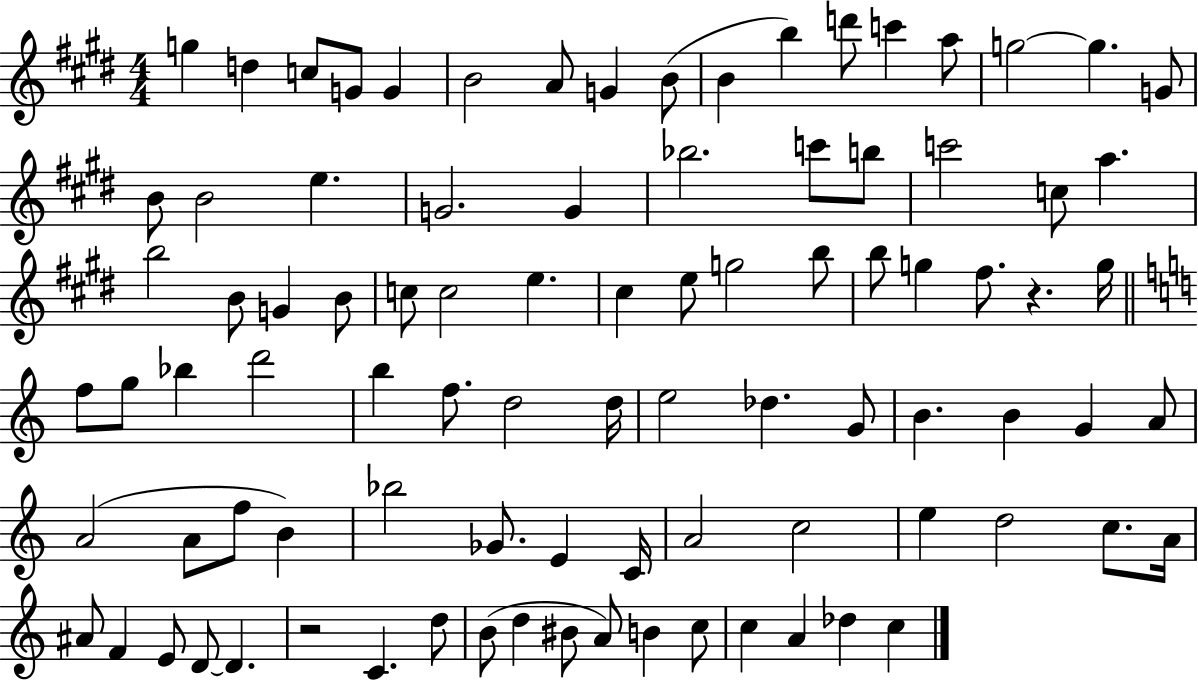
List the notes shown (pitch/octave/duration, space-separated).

G5/q D5/q C5/e G4/e G4/q B4/h A4/e G4/q B4/e B4/q B5/q D6/e C6/q A5/e G5/h G5/q. G4/e B4/e B4/h E5/q. G4/h. G4/q Bb5/h. C6/e B5/e C6/h C5/e A5/q. B5/h B4/e G4/q B4/e C5/e C5/h E5/q. C#5/q E5/e G5/h B5/e B5/e G5/q F#5/e. R/q. G5/s F5/e G5/e Bb5/q D6/h B5/q F5/e. D5/h D5/s E5/h Db5/q. G4/e B4/q. B4/q G4/q A4/e A4/h A4/e F5/e B4/q Bb5/h Gb4/e. E4/q C4/s A4/h C5/h E5/q D5/h C5/e. A4/s A#4/e F4/q E4/e D4/e D4/q. R/h C4/q. D5/e B4/e D5/q B#4/e A4/e B4/q C5/e C5/q A4/q Db5/q C5/q